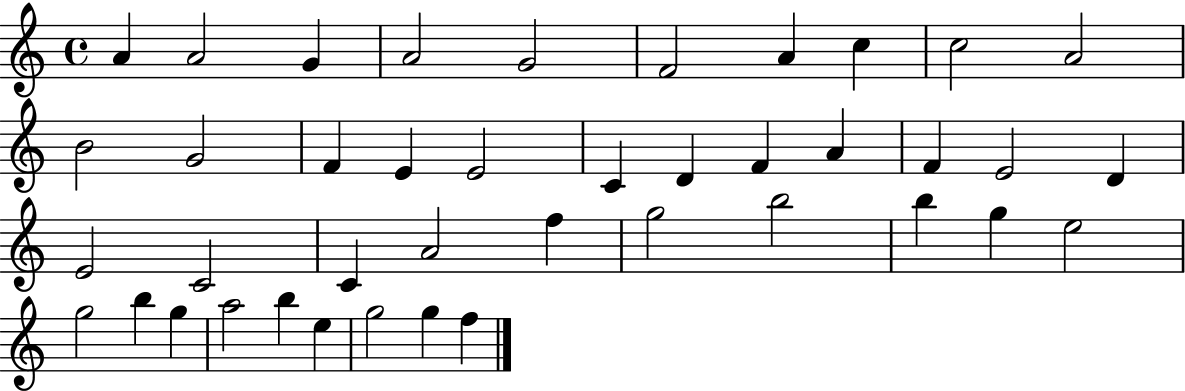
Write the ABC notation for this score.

X:1
T:
M:C
L:1/8
K:C
A2 A4 G2 | A4 G4 | F4 A2 c2 | c4 A4 |
B4 G4 | F2 E2 E4 | C2 D2 F2 A2 | F2 E4 D2 |
E4 C4 | C2 A4 f2 | g4 b4 | b2 g2 e4 |
g4 b2 g2 | a4 b2 e2 | g4 g2 f2 |]